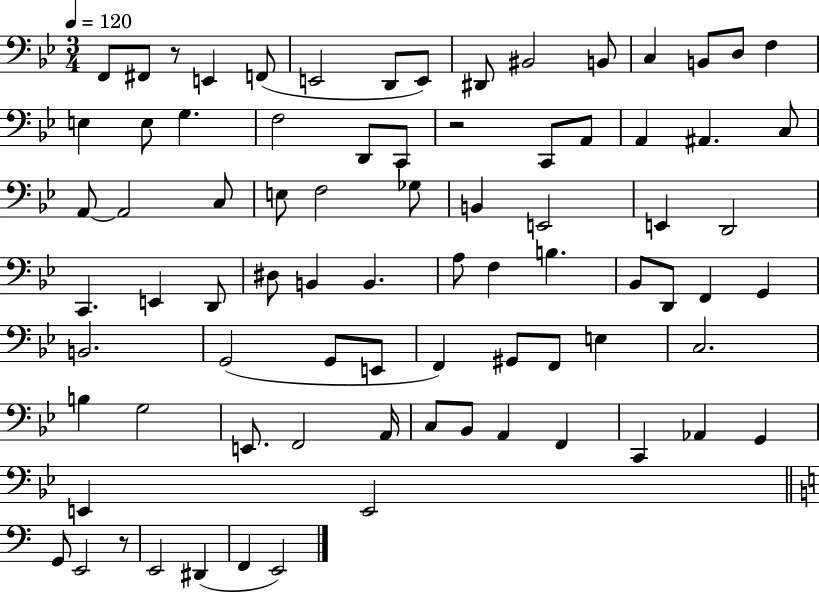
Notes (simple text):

F2/e F#2/e R/e E2/q F2/e E2/h D2/e E2/e D#2/e B#2/h B2/e C3/q B2/e D3/e F3/q E3/q E3/e G3/q. F3/h D2/e C2/e R/h C2/e A2/e A2/q A#2/q. C3/e A2/e A2/h C3/e E3/e F3/h Gb3/e B2/q E2/h E2/q D2/h C2/q. E2/q D2/e D#3/e B2/q B2/q. A3/e F3/q B3/q. Bb2/e D2/e F2/q G2/q B2/h. G2/h G2/e E2/e F2/q G#2/e F2/e E3/q C3/h. B3/q G3/h E2/e. F2/h A2/s C3/e Bb2/e A2/q F2/q C2/q Ab2/q G2/q E2/q E2/h G2/e E2/h R/e E2/h D#2/q F2/q E2/h